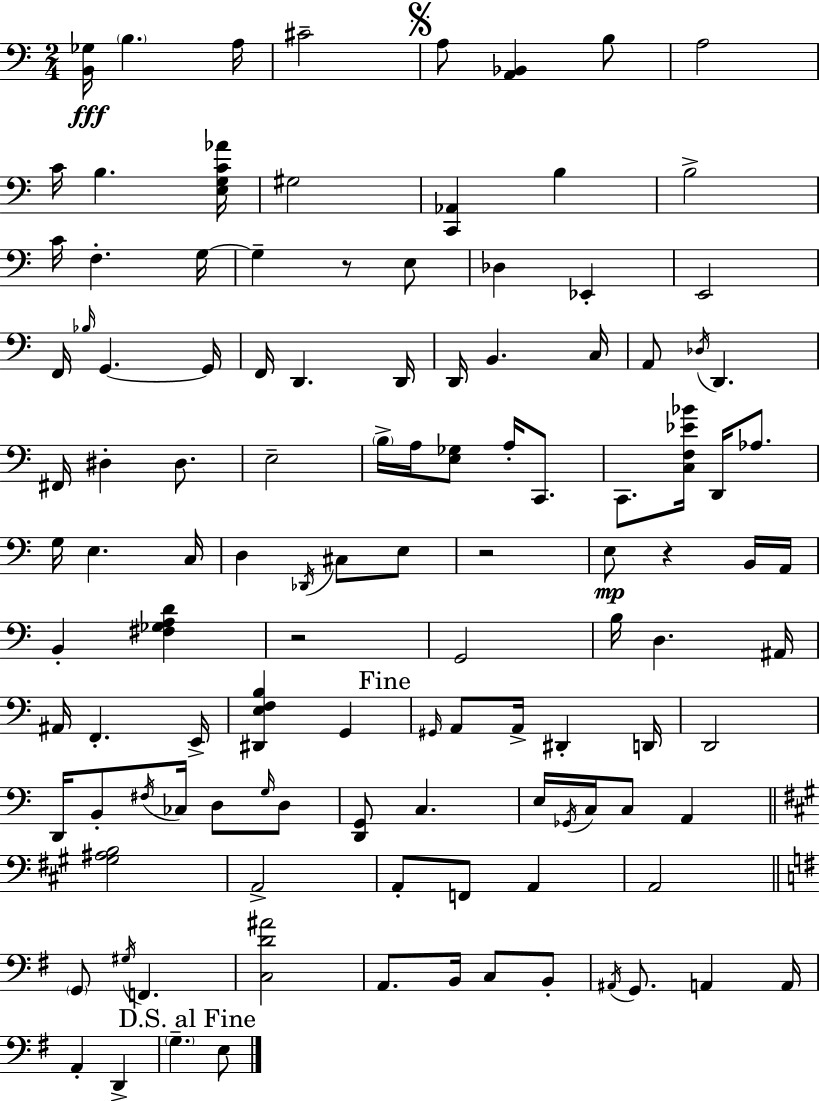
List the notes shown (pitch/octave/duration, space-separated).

[B2,Gb3]/s B3/q. A3/s C#4/h A3/e [A2,Bb2]/q B3/e A3/h C4/s B3/q. [E3,G3,C4,Ab4]/s G#3/h [C2,Ab2]/q B3/q B3/h C4/s F3/q. G3/s G3/q R/e E3/e Db3/q Eb2/q E2/h F2/s {Bb3/s} G2/q. G2/s F2/s D2/q. D2/s D2/s B2/q. C3/s A2/e {Db3/s} D2/q. F#2/s D#3/q D#3/e. E3/h B3/s A3/s [E3,Gb3]/e A3/s C2/e. C2/e. [C3,F3,Eb4,Bb4]/s D2/s Ab3/e. G3/s E3/q. C3/s D3/q {Db2/s} C#3/e E3/e R/h E3/e R/q B2/s A2/s B2/q [F#3,Gb3,A3,D4]/q R/h G2/h B3/s D3/q. A#2/s A#2/s F2/q. E2/s [D#2,E3,F3,B3]/q G2/q {G#2/s} A2/e A2/s D#2/q D2/s D2/h D2/s B2/e {F#3/s} Cb3/s D3/e {G3/s} D3/e [D2,G2]/e C3/q. E3/s {Gb2/s} C3/s C3/e A2/q [G#3,A#3,B3]/h A2/h A2/e F2/e A2/q A2/h G2/e {G#3/s} F2/q. [C3,D4,A#4]/h A2/e. B2/s C3/e B2/e {A#2/s} G2/e. A2/q A2/s A2/q D2/q G3/q. E3/e